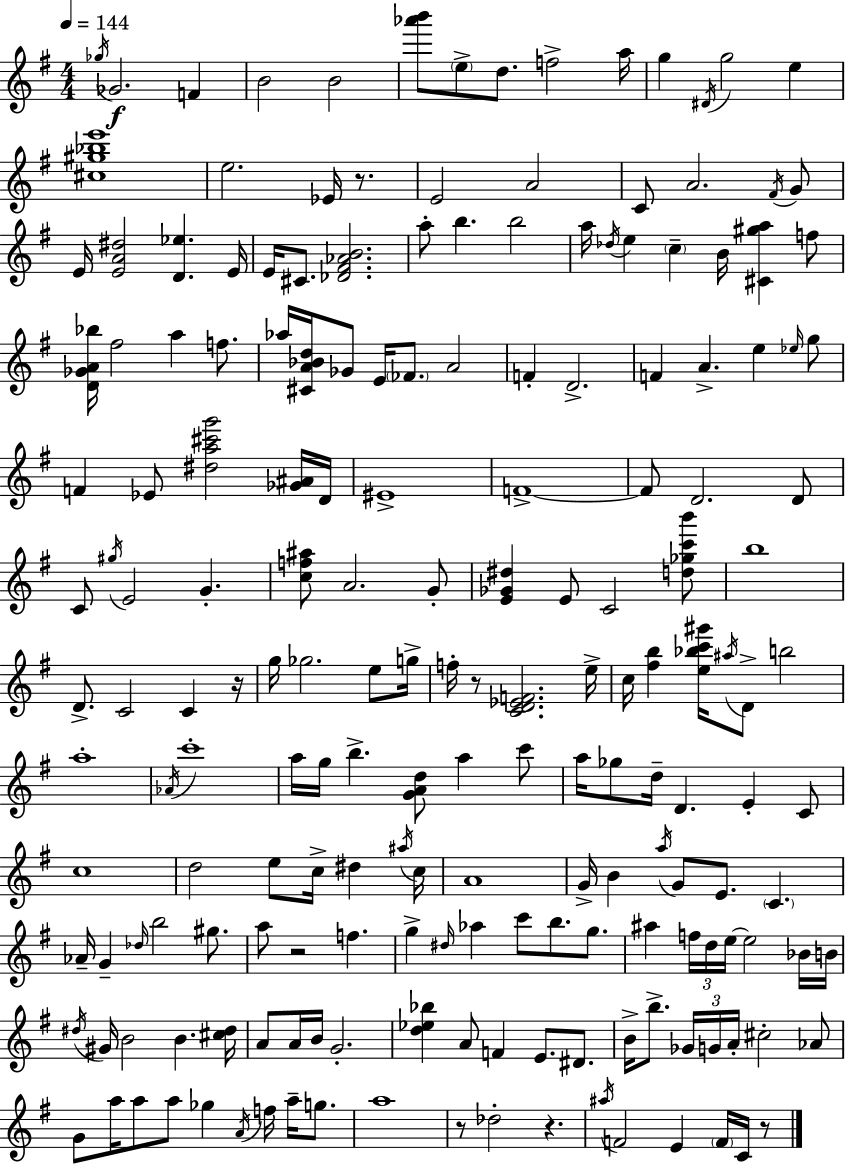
X:1
T:
M:4/4
L:1/8
Q:1/4=144
K:Em
{/_g/2} !f!_G6 =F2 | B4 B4 | [_a'b'] !accent!e d3/2 !accent!=f4 =a/2 | g2 {/^D/2} g4 e2 |
[^c^g_be']8 | e6 _E/2 z3/2 | E4 A4 | C A6 {/F/2} G |
E/2 [EA^d]4 [=D_e]3 =E/2 | E/2 ^C3/2 [_DF_AB]6 | .a b3 b4 | a/2 {/_d/2} e2 !tenuto!c2 B/2 [^C^ga]2 =f |
[D_GA_b]/2 f4 a2 =f3/2 | _a/2 [^C=A_Bd]/2 _G E/2 _F3/2 =A4 | .=F2 !accent!D6 | =F2 !accent!A3 e2 {_e/2} g |
=F2 _E [^da^c'g']4 [_G^A]/2 =D/2 | !accent!^E8 | !accent!=F8- | =F D6 D |
C {/^g/2} E4 .=G3 | [c=f^a] =A6 .G | [E_G^d]2 E C4 [=d_gc'b'] | b8 |
!accent!D3/2 C4 C2 z/2 | g/2 _g6 e !accent!=g/2 | .=f/2 z [CD_E=F]6 !accent!=e/2 | c/2 [fb]2 [e_bc'^g']/2 {/^a/2} !accent!D =b4 |
.a8 | {/_A/2} .c'8 | a/2 g/2 !accent!b3 [GAd] a2 c' | a/2 _g !tenuto!d/2 D3 .E2 C |
c8 | d4 e !accent!c/2 ^d2 {/^a/2} c/2 | A8 | !accent!G/2 B2 {/a/2} G E3/2 C3 |
!tenuto!_A/2 !tenuto!G2 {_d/2} b4 ^g3/2 | a z4 =f3 | !accent!g2 {^d/2} _a2 c' b3/2 g3/2 | ^a2 (3=f/2 d/2 e/2- e4 _B/2 =B/2 |
{/^d/2} ^G/2 B4 B3 [^c^d]/2 | A A/2 B/2 .G6 | [d_e_b]2 A =F2 =E3/2 ^D3/2 | !accent!B/2 !accent!b3/2 (3_G/2 =G/2 .A/2 .^c4 _A |
G a/2 a a _g2 {/A/2} =f/2 !tenuto!a/2 =g3/2 | a8 | z ._d4 z3 | {/^a/2} =F4 E2 =F/2 C/2 z |]